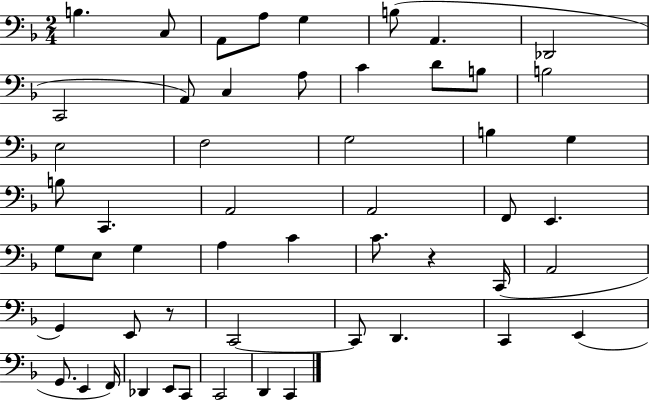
{
  \clef bass
  \numericTimeSignature
  \time 2/4
  \key f \major
  b4. c8 | a,8 a8 g4 | b8( a,4. | des,2 | \break c,2 | a,8) c4 a8 | c'4 d'8 b8 | b2 | \break e2 | f2 | g2 | b4 g4 | \break b8 c,4. | a,2 | a,2 | f,8 e,4. | \break g8 e8 g4 | a4 c'4 | c'8. r4 c,16( | a,2 | \break g,4) e,8 r8 | c,2~ | c,8 d,4. | c,4 e,4( | \break g,8. e,4 f,16) | des,4 e,8 c,8 | c,2 | d,4 c,4 | \break \bar "|."
}